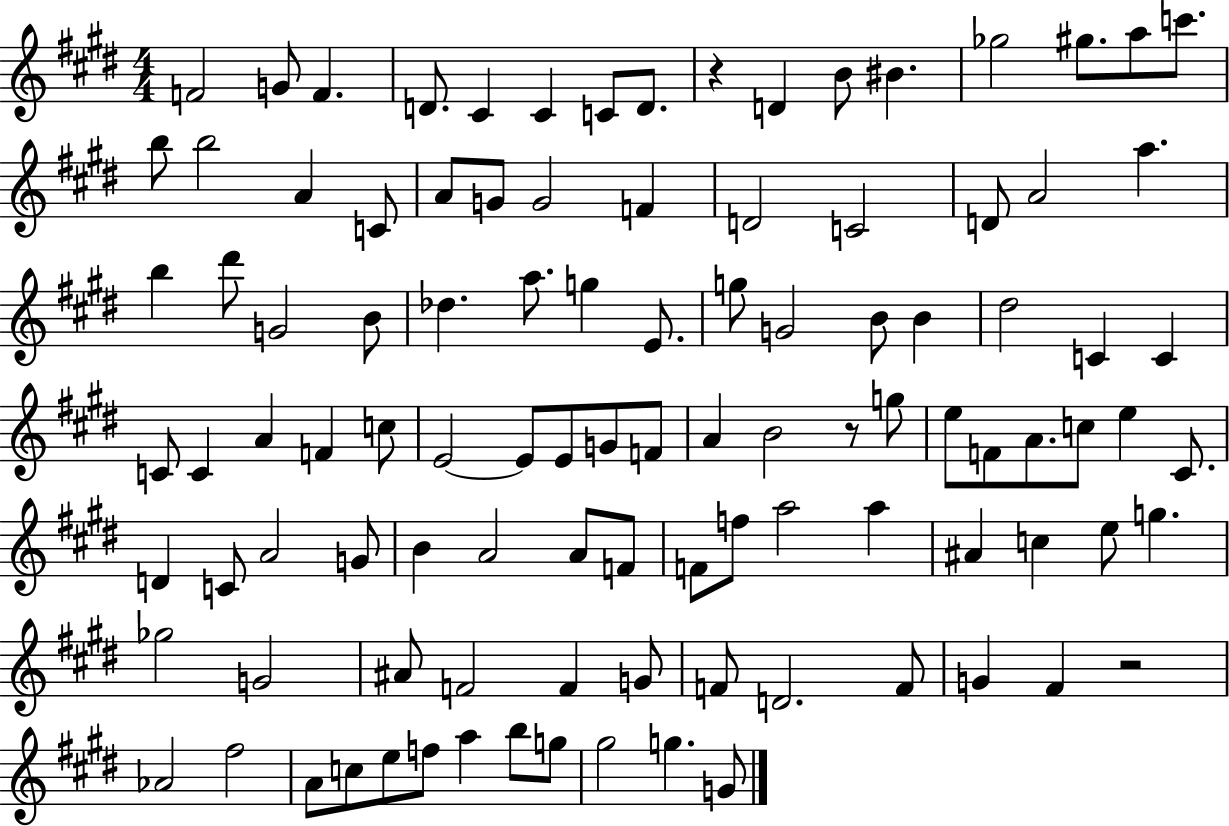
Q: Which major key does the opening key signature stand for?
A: E major